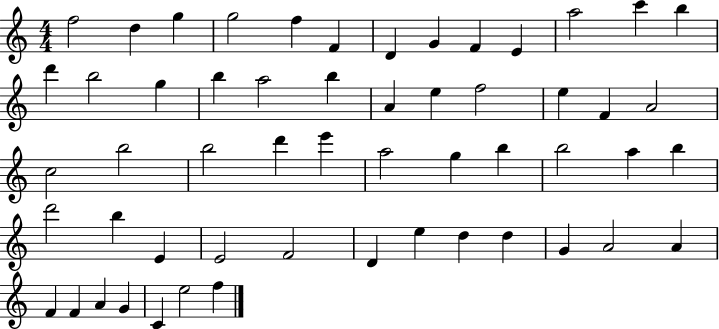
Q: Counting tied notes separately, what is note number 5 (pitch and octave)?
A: F5